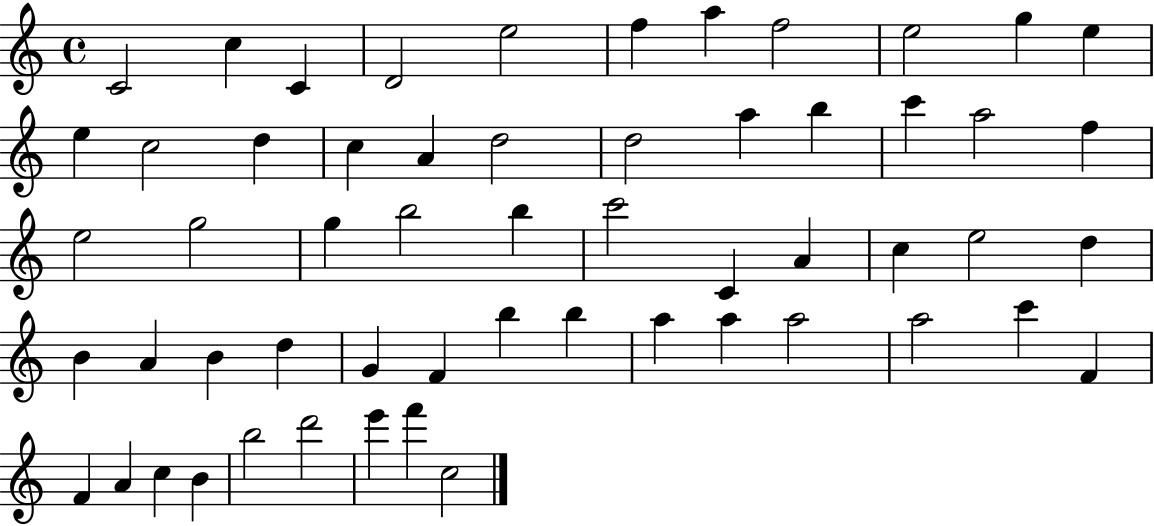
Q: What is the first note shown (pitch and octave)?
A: C4